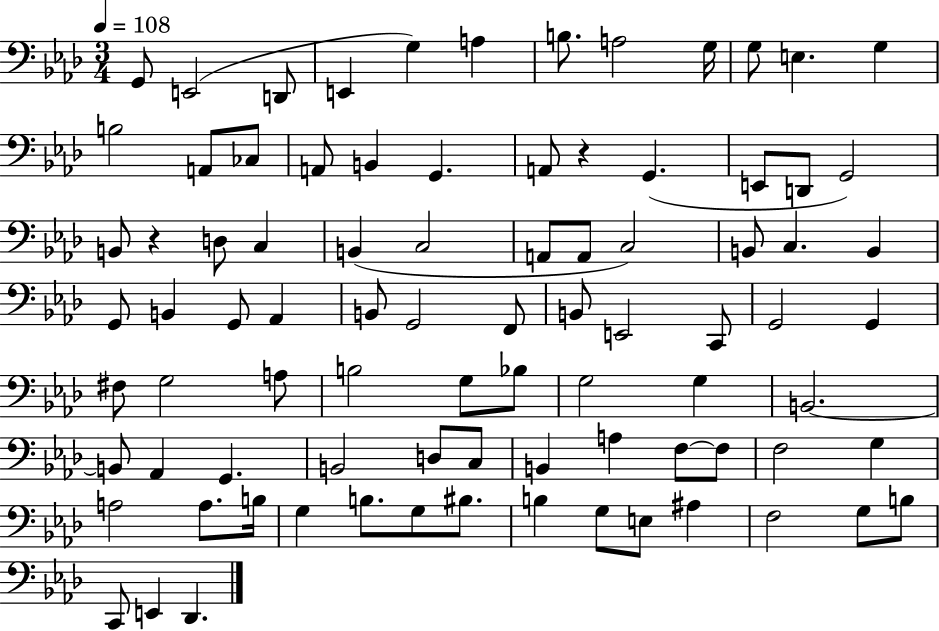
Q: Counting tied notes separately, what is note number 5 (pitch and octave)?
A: G3